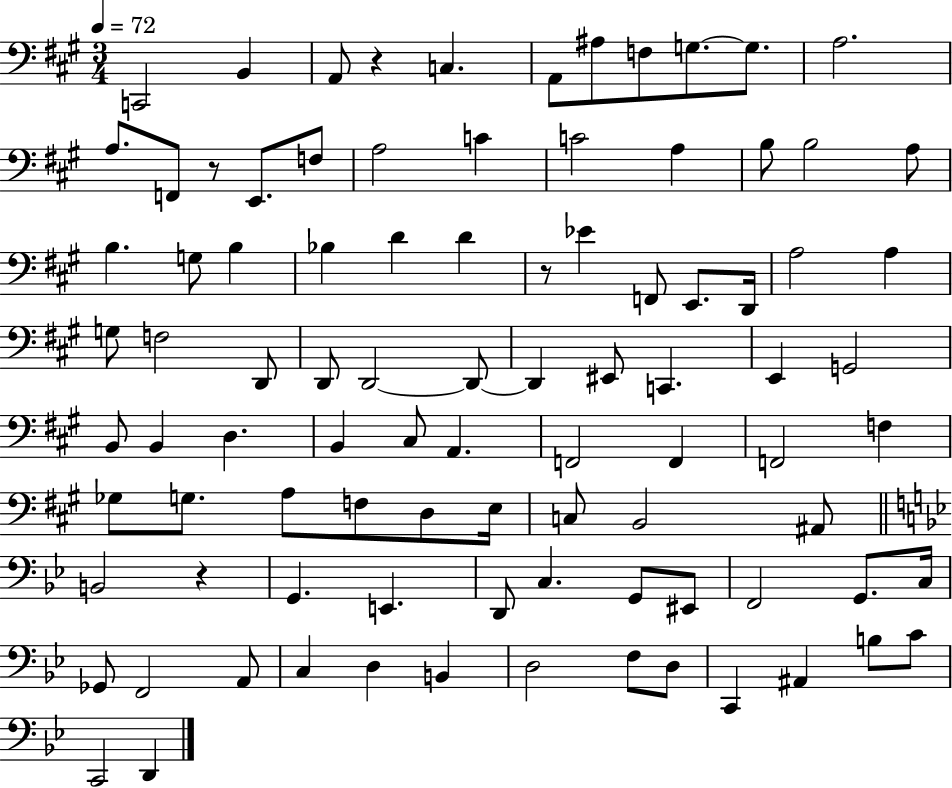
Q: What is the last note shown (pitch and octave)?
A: D2